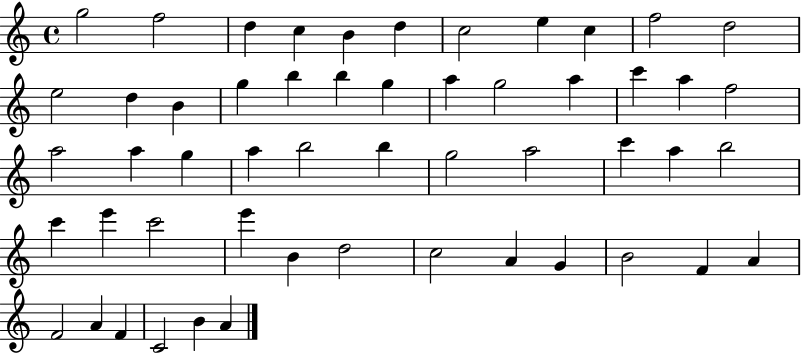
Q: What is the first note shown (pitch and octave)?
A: G5